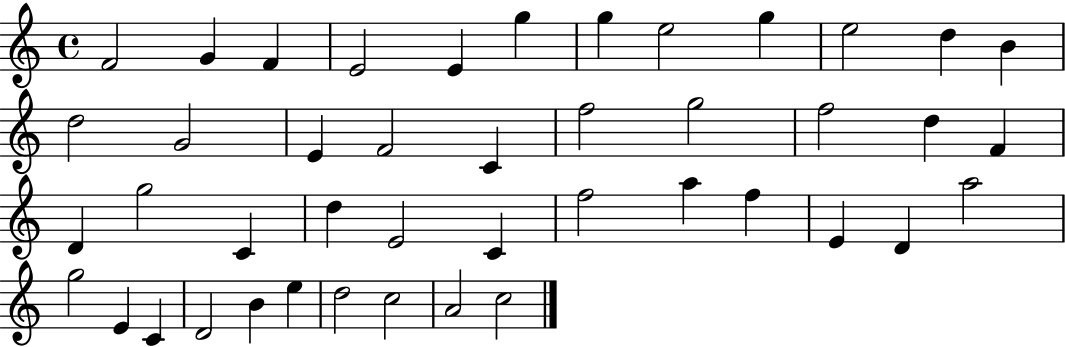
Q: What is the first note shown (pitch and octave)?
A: F4